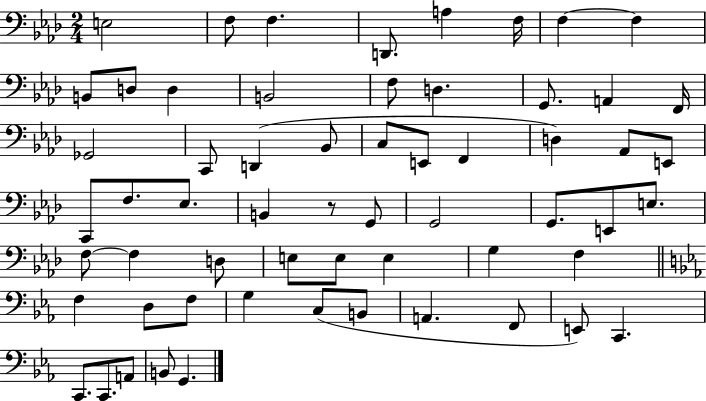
{
  \clef bass
  \numericTimeSignature
  \time 2/4
  \key aes \major
  e2 | f8 f4. | d,8. a4 f16 | f4~ f4 | \break b,8 d8 d4 | b,2 | f8 d4. | g,8. a,4 f,16 | \break ges,2 | c,8 d,4( bes,8 | c8 e,8 f,4 | d4) aes,8 e,8 | \break c,8 f8. ees8. | b,4 r8 g,8 | g,2 | g,8. e,8 e8. | \break f8~ f4 d8 | e8 e8 e4 | g4 f4 | \bar "||" \break \key c \minor f4 d8 f8 | g4 c8( b,8 | a,4. f,8 | e,8) c,4. | \break c,8. c,8. a,8 | b,8 g,4. | \bar "|."
}